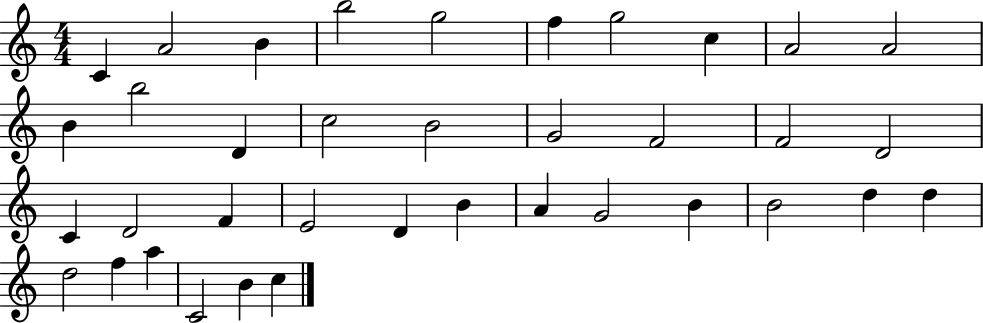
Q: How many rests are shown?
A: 0